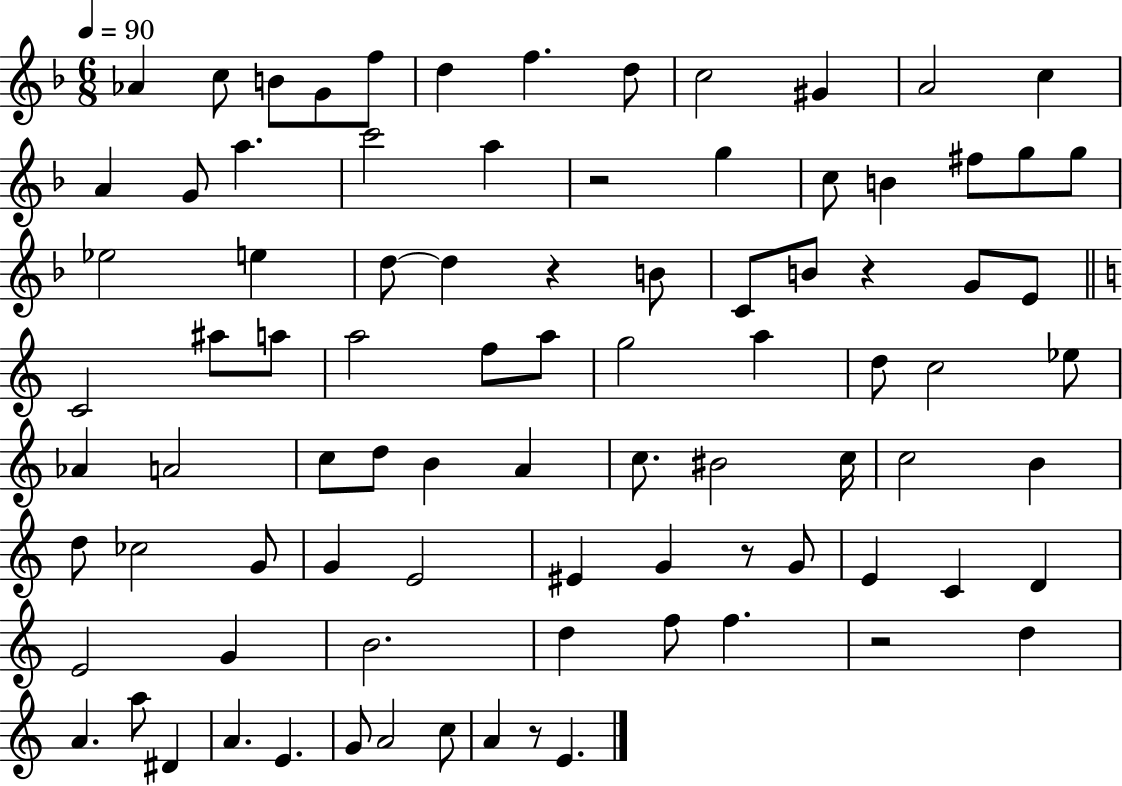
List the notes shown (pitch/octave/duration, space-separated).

Ab4/q C5/e B4/e G4/e F5/e D5/q F5/q. D5/e C5/h G#4/q A4/h C5/q A4/q G4/e A5/q. C6/h A5/q R/h G5/q C5/e B4/q F#5/e G5/e G5/e Eb5/h E5/q D5/e D5/q R/q B4/e C4/e B4/e R/q G4/e E4/e C4/h A#5/e A5/e A5/h F5/e A5/e G5/h A5/q D5/e C5/h Eb5/e Ab4/q A4/h C5/e D5/e B4/q A4/q C5/e. B#4/h C5/s C5/h B4/q D5/e Cb5/h G4/e G4/q E4/h E#4/q G4/q R/e G4/e E4/q C4/q D4/q E4/h G4/q B4/h. D5/q F5/e F5/q. R/h D5/q A4/q. A5/e D#4/q A4/q. E4/q. G4/e A4/h C5/e A4/q R/e E4/q.